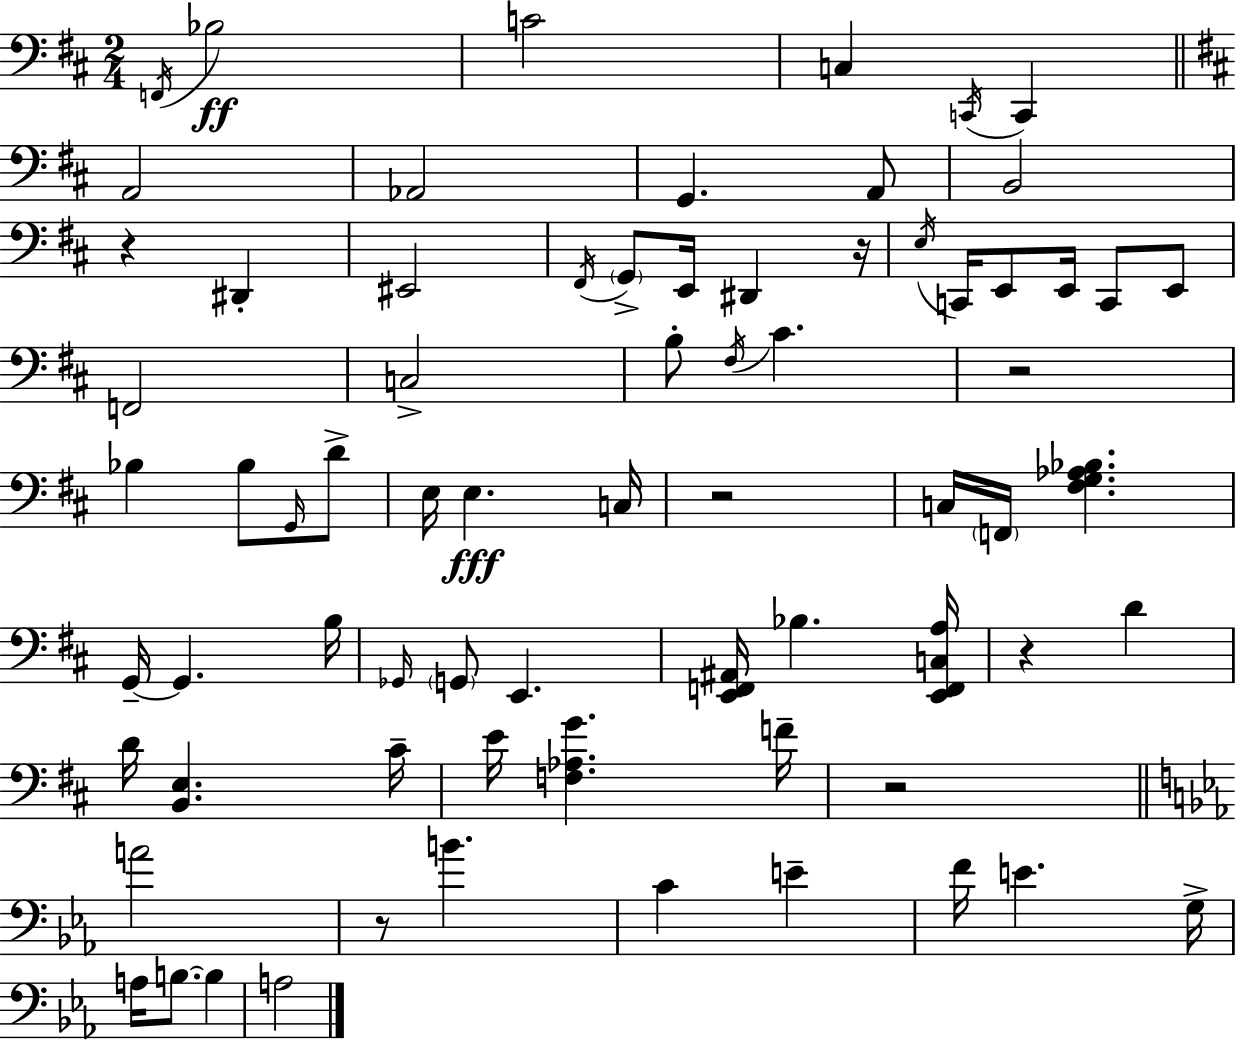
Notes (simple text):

{F2/s} Bb3/h C4/h C3/q {C2/s} C2/q A2/h Ab2/h G2/q. A2/e B2/h R/q D#2/q E#2/h {F#2/s} G2/e E2/s D#2/q R/s {E3/s} C2/s E2/e E2/s C2/e E2/e F2/h C3/h B3/e {F#3/s} C#4/q. R/h Bb3/q Bb3/e {G2/s} D4/e E3/s E3/q. C3/s R/h C3/s F2/s [F#3,G3,Ab3,Bb3]/q. G2/s G2/q. B3/s {Gb2/s} G2/e E2/q. [E2,F2,A#2]/s Bb3/q. [E2,F2,C3,A3]/s R/q D4/q D4/s [B2,E3]/q. C#4/s E4/s [F3,Ab3,G4]/q. F4/s R/h A4/h R/e B4/q. C4/q E4/q F4/s E4/q. G3/s A3/s B3/e. B3/q A3/h